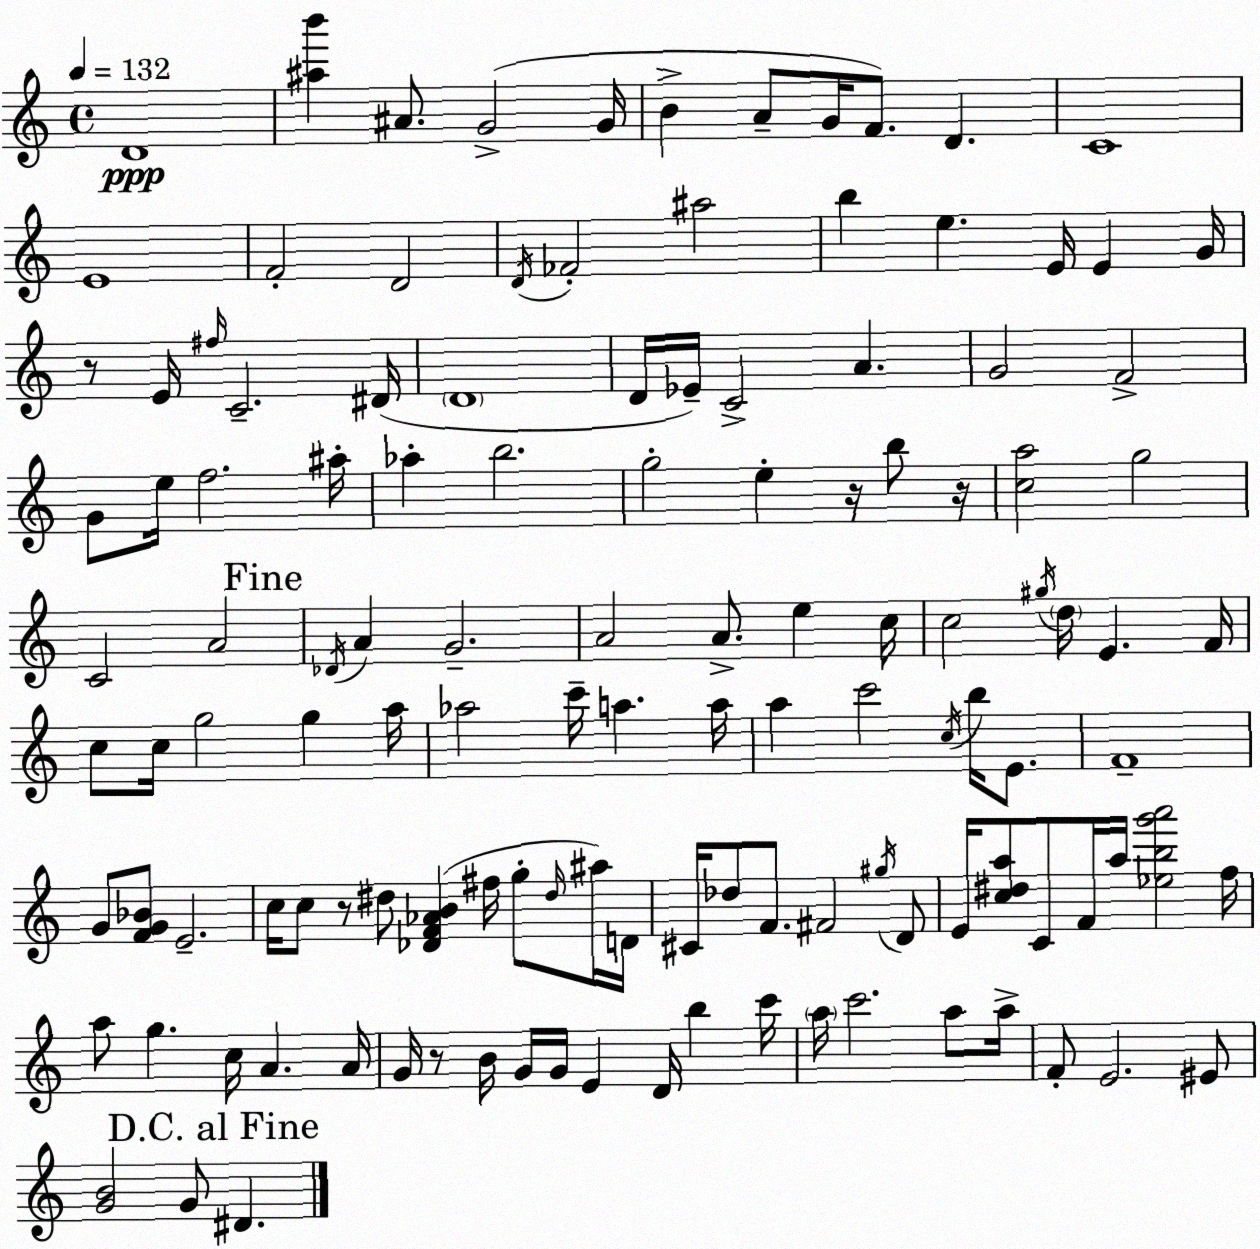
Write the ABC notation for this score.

X:1
T:
M:C
L:1/8
Q:1/4=132
K:Am
!ppp!D8 | [^ab']2 ^A3/2 (!accent!G4 G/2 | !accent!B2 !tenuto!A G/2 F3/2) D3 | C8 |
E8 | .F4 D4 | {/D/2} ._F4 ^a4 | b2 e3 E/2 E2 G/2 |
z E/2 {^f/2} !tenuto!C6 (^D/2 | D8 | D/2 !tenuto!_E/2) !accent!C4 A3 | G4 !accent!F4 |
G e/2 f6 .^a/2 | ._a2 b6 | .g4 .e2 z/2 b z/2 | [ca]4 g4 |
C4 A4 "^Fine"| {/_D/2} A2 !tenuto!G6 | A4 !accent!A3/2 e2 c/2 | c4 {/^g/2} d/2 E3 F/2 |
c c/2 g4 g2 a/2 | _a4 !tenuto!c'/2 =a3 =a/2 | a2 c'4 {/c/2} b/2 E3/2 | !tenuto!F8 |
G [FG_B] !tenuto!E6 | c/2 c z ^d ([_DF_AB]2 ^f/2 .g {^d/2} ^a/2) =D/2 | ^C/2 _d F3/2 ^F4 {/^g/2} =D | E/2 [c^da] C F/2 a/2 [_ebg'a']4 f/2 |
a g3 c/2 A3 A/2 | G/2 z B/2 G/2 G/2 E2 D/2 b2 c'/2 | a/2 c'6 a !accent!a/2 | .F E6 ^E |
[GB]4 G ^D3 "^D.C. al Fine"|]